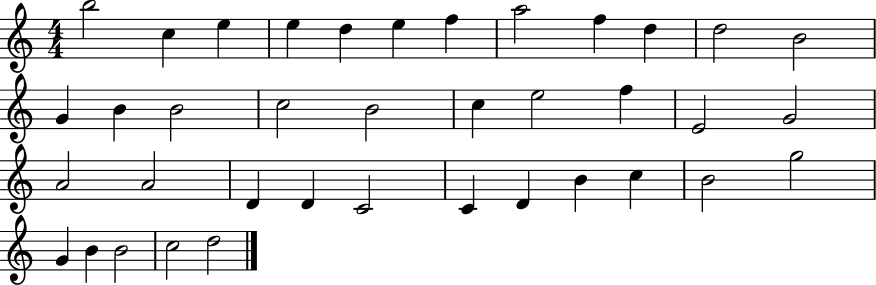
{
  \clef treble
  \numericTimeSignature
  \time 4/4
  \key c \major
  b''2 c''4 e''4 | e''4 d''4 e''4 f''4 | a''2 f''4 d''4 | d''2 b'2 | \break g'4 b'4 b'2 | c''2 b'2 | c''4 e''2 f''4 | e'2 g'2 | \break a'2 a'2 | d'4 d'4 c'2 | c'4 d'4 b'4 c''4 | b'2 g''2 | \break g'4 b'4 b'2 | c''2 d''2 | \bar "|."
}